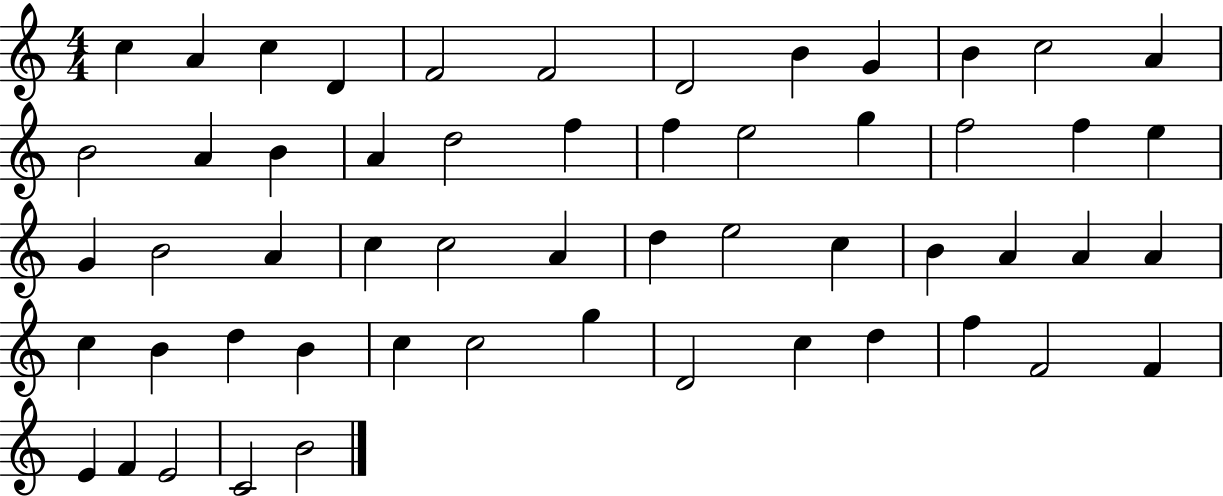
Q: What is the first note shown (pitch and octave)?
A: C5